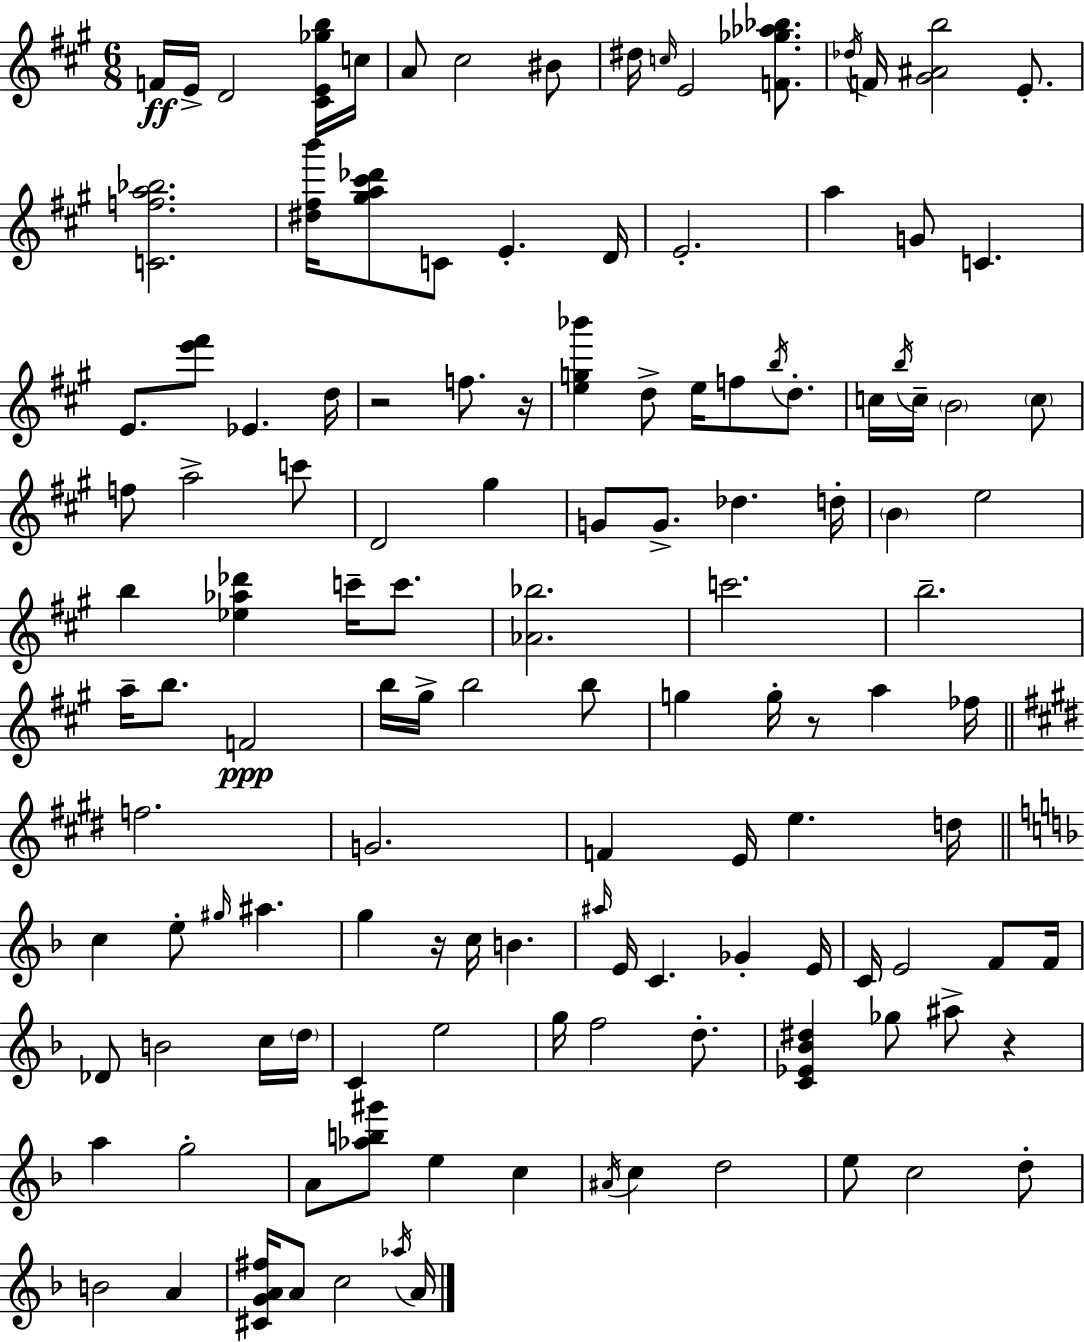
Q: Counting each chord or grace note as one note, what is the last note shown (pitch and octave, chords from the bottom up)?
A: A4